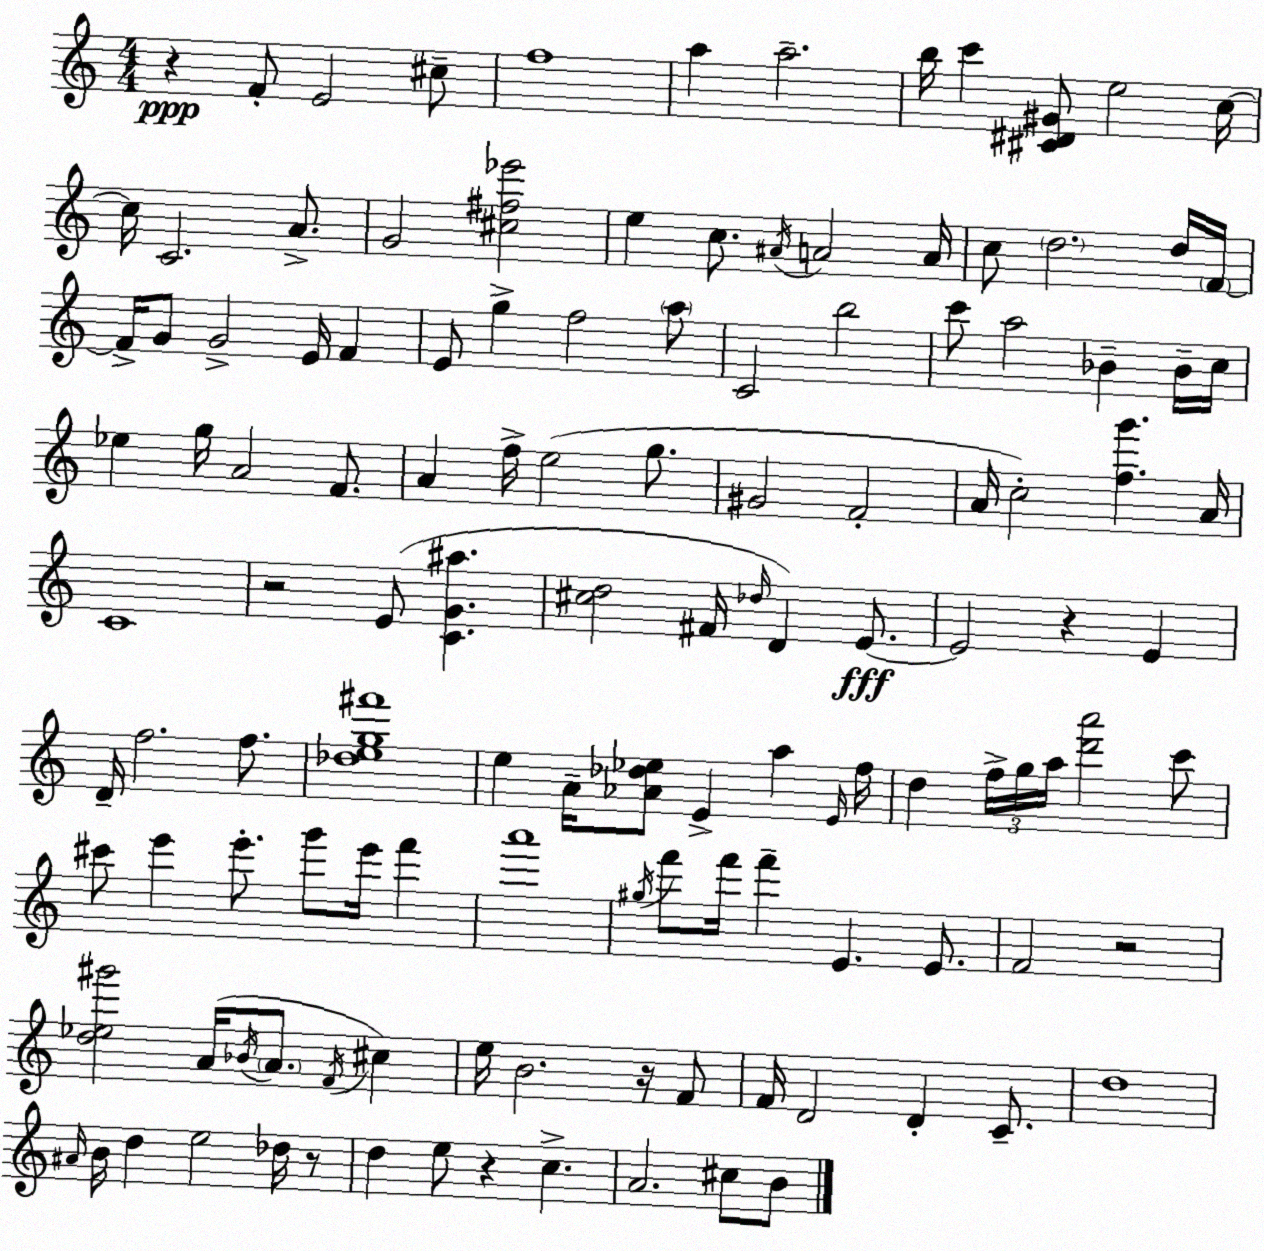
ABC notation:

X:1
T:
M:4/4
L:1/8
K:C
!ppp!z2 .F E4 !tenuto!^c | f8 | a2 !tenuto!a6 | b/2 c'2 [^C^D^G] e4 =c/2- |
c/2 C6 !accent!A3/2 | G4 [^c^f_e']4 | e2 c3/2 {/^A/2} =A4 =A/2 | c d6 d/2 F/2- |
!accent!F/2 G !accent!G4 E/2 F2 | E !accent!g2 f4 a | C4 b4 | c' a4 !tenuto!_B2 !tenuto!_B/2 c/2 |
_e2 g/2 A4 F3/2 | A2 !accent!f/2 (e4 g3/2 | ^G4 .F4 | A/2 .c4) [fg']3 A/2 |
C8 | z4 (E [CG^a]3 | [^cd]4 ^F/2 {_d/2} =D2) !fff!E3/2- | E4 z2 E2 |
!tenuto!D/2 f6 f3/2 | [_deg^f']8 | e2 !tenuto!A/2 [_A_d_e] !accent!=E2 =a2 {=E/2} f/2 | d2 (3!accent!f/2 g/2 a/2 [d'a']4 c' |
^c' e'2 .e'3/2 g' e'/2 f'2 | a'8 | {/^g/2} f' f'/2 !tenuto!f'2 E3 E3/2 | F4 z4 |
[d_e^g']4 (A/2 {/_B/2} A3/2 {/F/2} ^c2) | e/2 B6 z/2 F | F/2 D4 .D2 !tenuto!C3/2 | d8 |
{^A/2} B/2 d2 e4 _d/2 z | d2 e z2 !accent!c3 | A6 ^c B |]